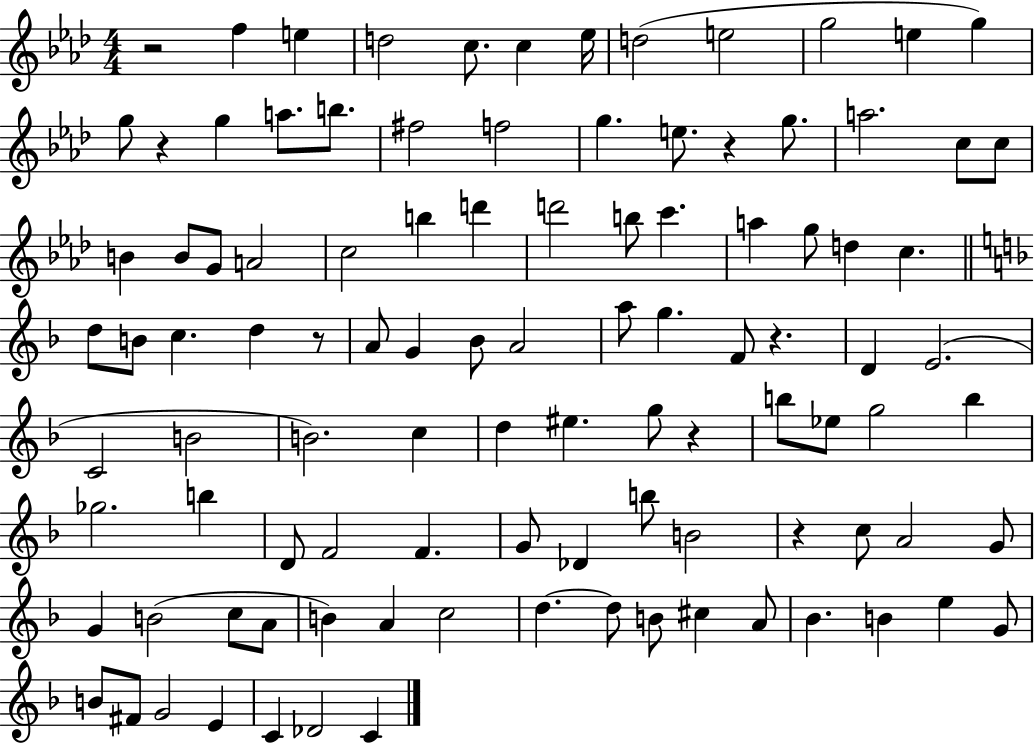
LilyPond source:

{
  \clef treble
  \numericTimeSignature
  \time 4/4
  \key aes \major
  r2 f''4 e''4 | d''2 c''8. c''4 ees''16 | d''2( e''2 | g''2 e''4 g''4) | \break g''8 r4 g''4 a''8. b''8. | fis''2 f''2 | g''4. e''8. r4 g''8. | a''2. c''8 c''8 | \break b'4 b'8 g'8 a'2 | c''2 b''4 d'''4 | d'''2 b''8 c'''4. | a''4 g''8 d''4 c''4. | \break \bar "||" \break \key d \minor d''8 b'8 c''4. d''4 r8 | a'8 g'4 bes'8 a'2 | a''8 g''4. f'8 r4. | d'4 e'2.( | \break c'2 b'2 | b'2.) c''4 | d''4 eis''4. g''8 r4 | b''8 ees''8 g''2 b''4 | \break ges''2. b''4 | d'8 f'2 f'4. | g'8 des'4 b''8 b'2 | r4 c''8 a'2 g'8 | \break g'4 b'2( c''8 a'8 | b'4) a'4 c''2 | d''4.~ d''8 b'8 cis''4 a'8 | bes'4. b'4 e''4 g'8 | \break b'8 fis'8 g'2 e'4 | c'4 des'2 c'4 | \bar "|."
}